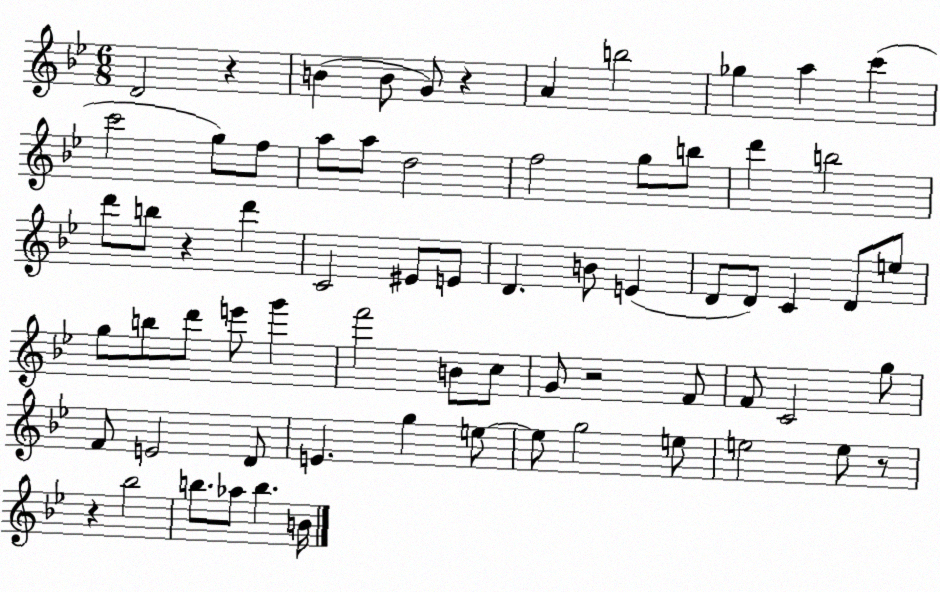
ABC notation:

X:1
T:
M:6/8
L:1/8
K:Bb
D4 z2 | (=B2 =B G) z2 | A2 =b4 | _g2 a2 (c'2 |
c'4 g) f | a a d4 | f4 g =b | d'2 =b4 |
d' =b z2 d'2 | C4 ^E =E | D3 =B (=E2 | D D) C2 D =e |
g =b d' =e' g'2 | f'4 =B c | G z4 F | F C4 g |
F =E4 D | =E3 g2 =e- | =e g4 =e | =e4 =e z |
z2 b4 | =b3/2 _a =b3 =B/2 |]